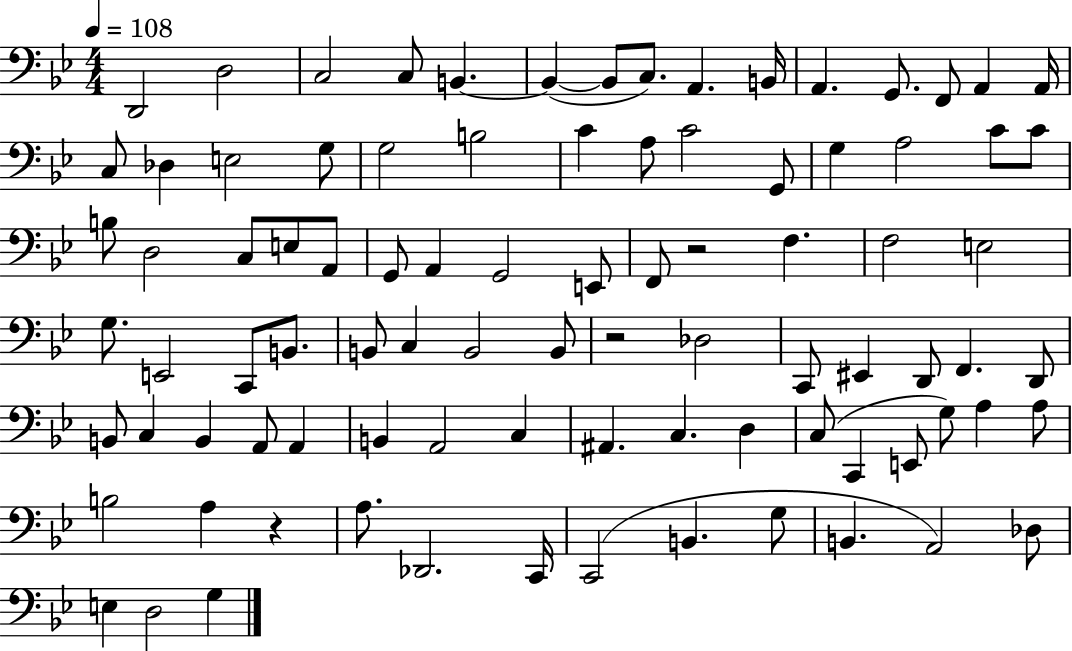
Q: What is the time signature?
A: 4/4